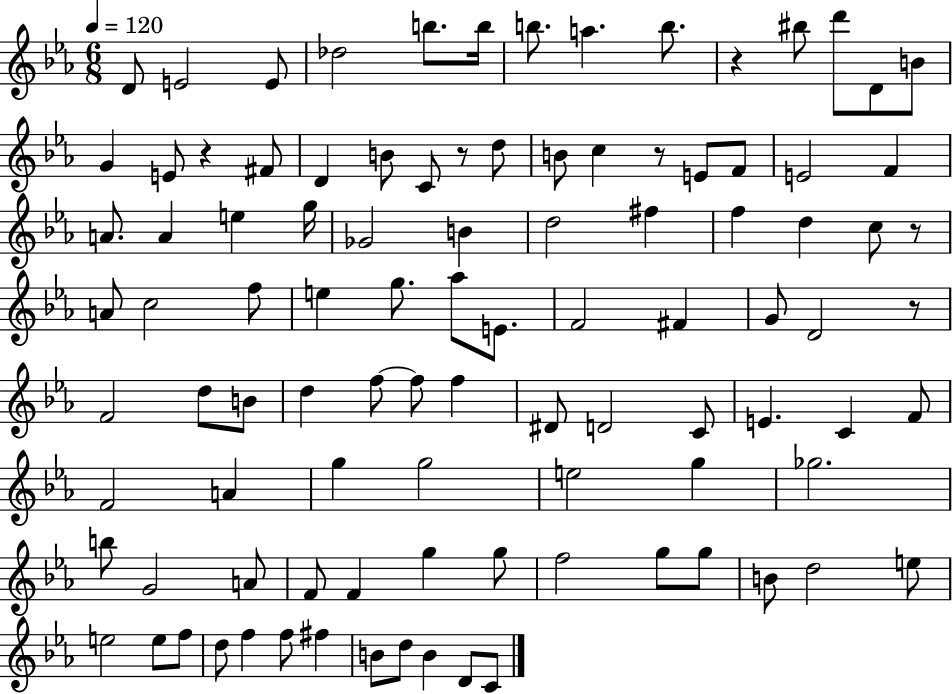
{
  \clef treble
  \numericTimeSignature
  \time 6/8
  \key ees \major
  \tempo 4 = 120
  d'8 e'2 e'8 | des''2 b''8. b''16 | b''8. a''4. b''8. | r4 bis''8 d'''8 d'8 b'8 | \break g'4 e'8 r4 fis'8 | d'4 b'8 c'8 r8 d''8 | b'8 c''4 r8 e'8 f'8 | e'2 f'4 | \break a'8. a'4 e''4 g''16 | ges'2 b'4 | d''2 fis''4 | f''4 d''4 c''8 r8 | \break a'8 c''2 f''8 | e''4 g''8. aes''8 e'8. | f'2 fis'4 | g'8 d'2 r8 | \break f'2 d''8 b'8 | d''4 f''8~ f''8 f''4 | dis'8 d'2 c'8 | e'4. c'4 f'8 | \break f'2 a'4 | g''4 g''2 | e''2 g''4 | ges''2. | \break b''8 g'2 a'8 | f'8 f'4 g''4 g''8 | f''2 g''8 g''8 | b'8 d''2 e''8 | \break e''2 e''8 f''8 | d''8 f''4 f''8 fis''4 | b'8 d''8 b'4 d'8 c'8 | \bar "|."
}